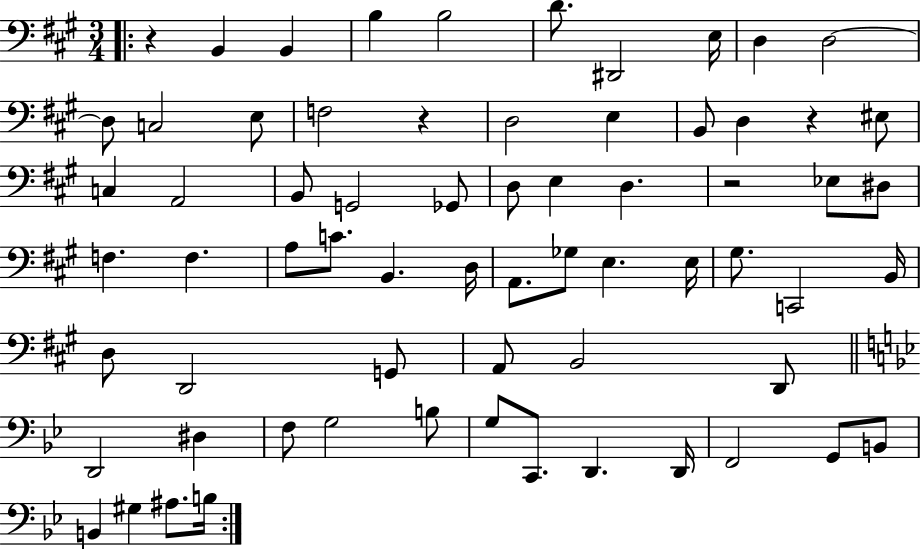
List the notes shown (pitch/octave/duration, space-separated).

R/q B2/q B2/q B3/q B3/h D4/e. D#2/h E3/s D3/q D3/h D3/e C3/h E3/e F3/h R/q D3/h E3/q B2/e D3/q R/q E#3/e C3/q A2/h B2/e G2/h Gb2/e D3/e E3/q D3/q. R/h Eb3/e D#3/e F3/q. F3/q. A3/e C4/e. B2/q. D3/s A2/e. Gb3/e E3/q. E3/s G#3/e. C2/h B2/s D3/e D2/h G2/e A2/e B2/h D2/e D2/h D#3/q F3/e G3/h B3/e G3/e C2/e. D2/q. D2/s F2/h G2/e B2/e B2/q G#3/q A#3/e. B3/s